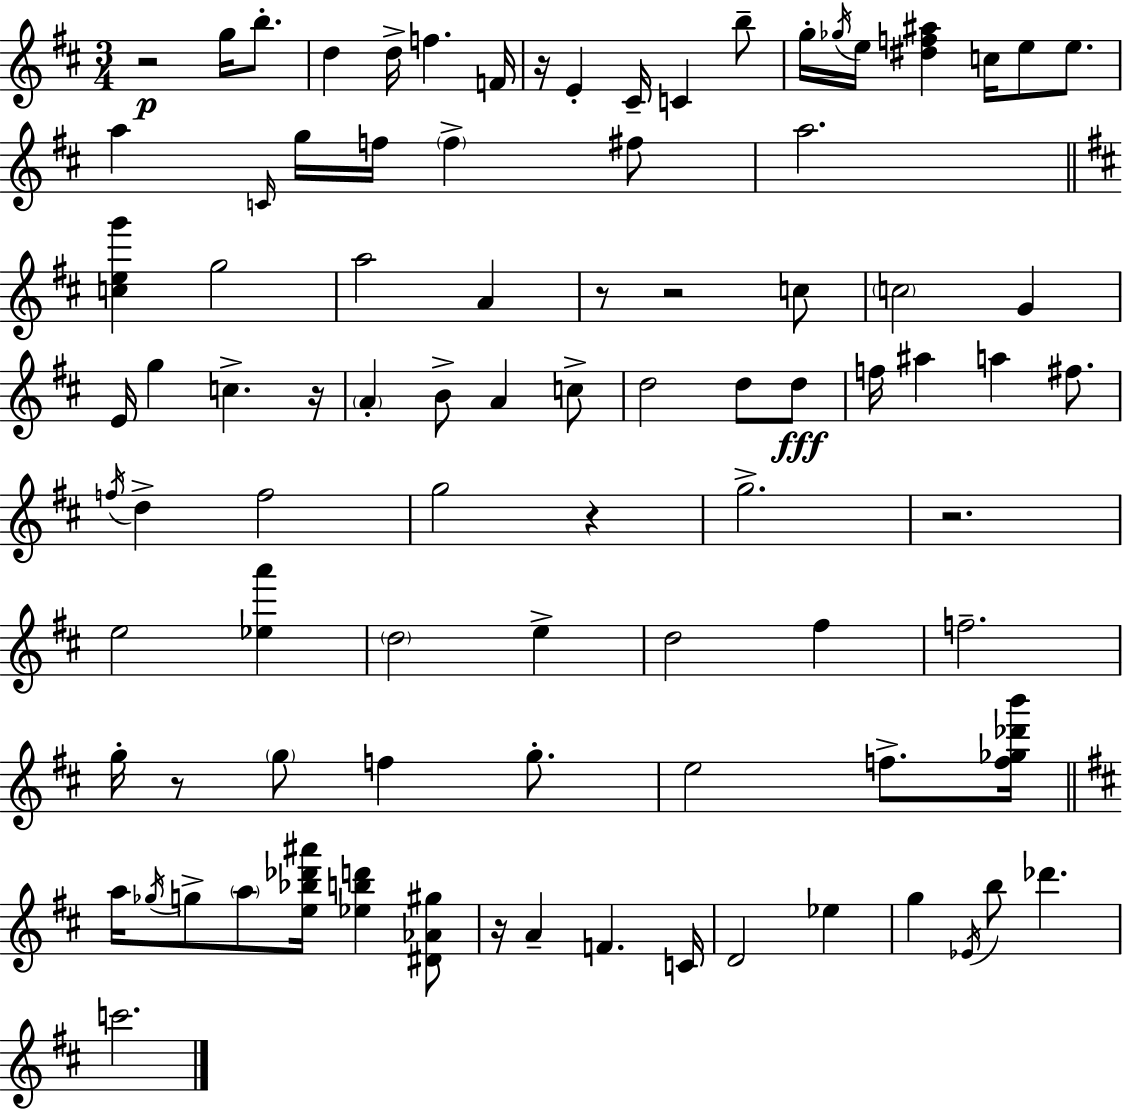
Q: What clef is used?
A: treble